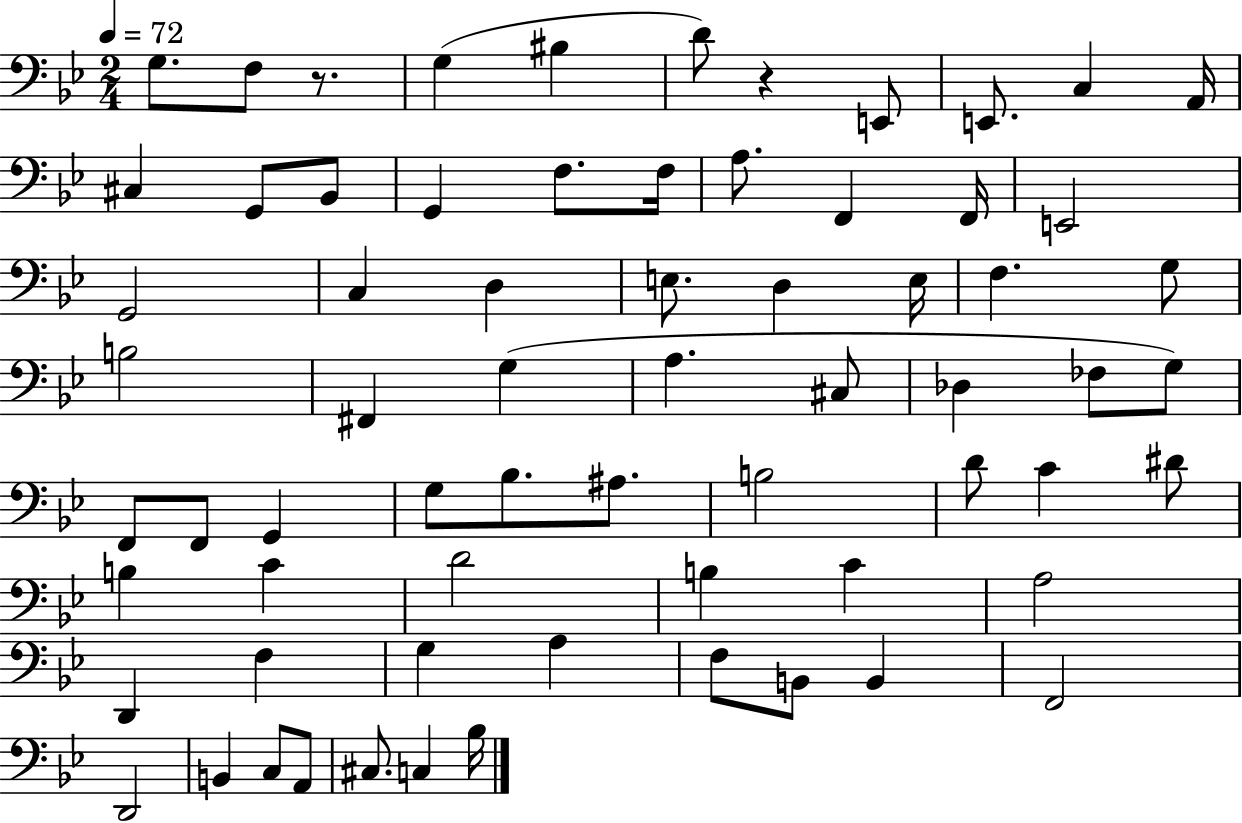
{
  \clef bass
  \numericTimeSignature
  \time 2/4
  \key bes \major
  \tempo 4 = 72
  g8. f8 r8. | g4( bis4 | d'8) r4 e,8 | e,8. c4 a,16 | \break cis4 g,8 bes,8 | g,4 f8. f16 | a8. f,4 f,16 | e,2 | \break g,2 | c4 d4 | e8. d4 e16 | f4. g8 | \break b2 | fis,4 g4( | a4. cis8 | des4 fes8 g8) | \break f,8 f,8 g,4 | g8 bes8. ais8. | b2 | d'8 c'4 dis'8 | \break b4 c'4 | d'2 | b4 c'4 | a2 | \break d,4 f4 | g4 a4 | f8 b,8 b,4 | f,2 | \break d,2 | b,4 c8 a,8 | cis8. c4 bes16 | \bar "|."
}